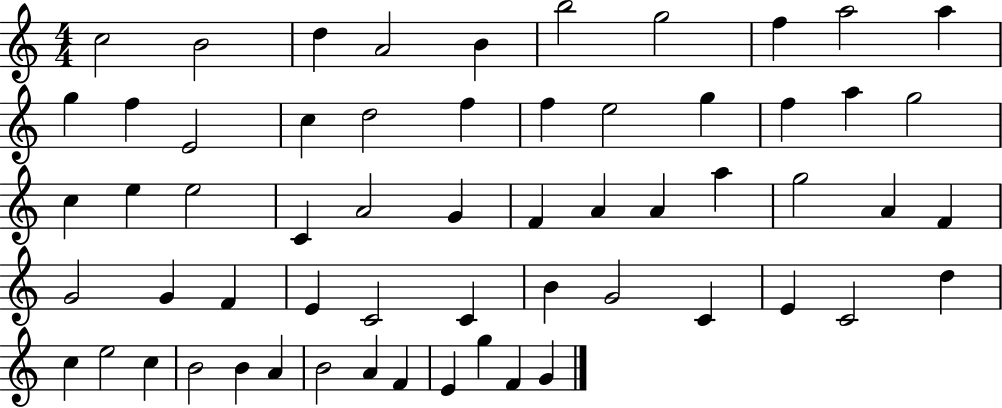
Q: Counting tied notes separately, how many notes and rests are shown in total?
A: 60